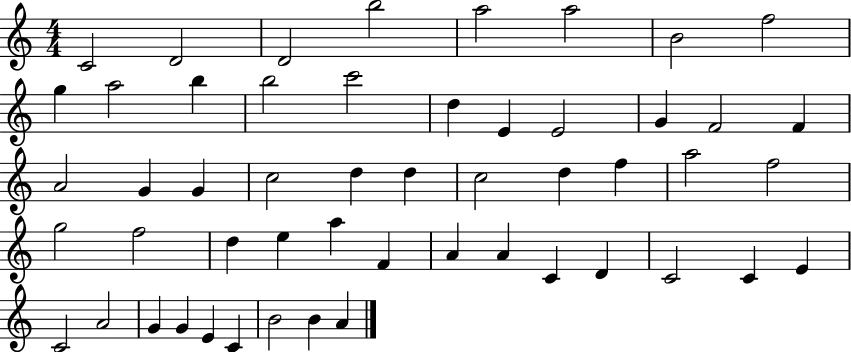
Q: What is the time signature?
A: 4/4